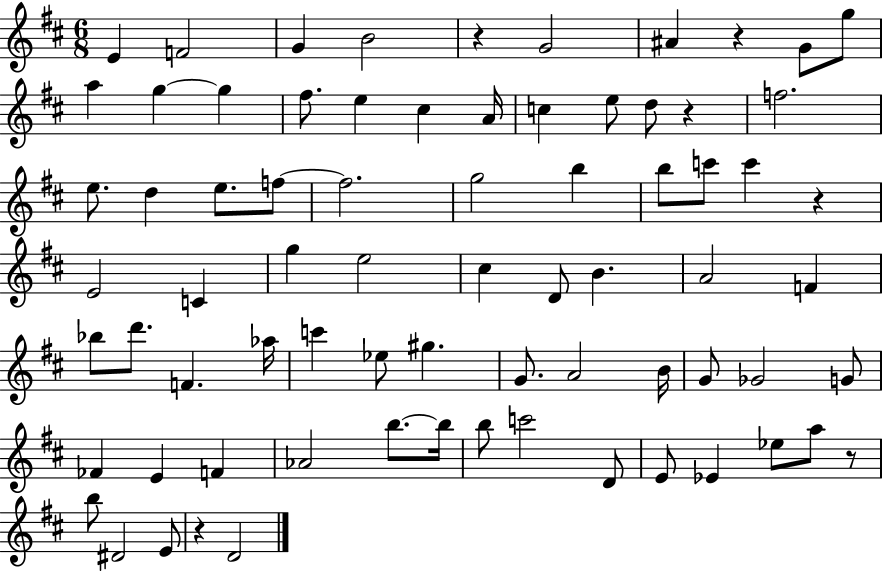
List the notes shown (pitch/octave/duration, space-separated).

E4/q F4/h G4/q B4/h R/q G4/h A#4/q R/q G4/e G5/e A5/q G5/q G5/q F#5/e. E5/q C#5/q A4/s C5/q E5/e D5/e R/q F5/h. E5/e. D5/q E5/e. F5/e F5/h. G5/h B5/q B5/e C6/e C6/q R/q E4/h C4/q G5/q E5/h C#5/q D4/e B4/q. A4/h F4/q Bb5/e D6/e. F4/q. Ab5/s C6/q Eb5/e G#5/q. G4/e. A4/h B4/s G4/e Gb4/h G4/e Fb4/q E4/q F4/q Ab4/h B5/e. B5/s B5/e C6/h D4/e E4/e Eb4/q Eb5/e A5/e R/e B5/e D#4/h E4/e R/q D4/h